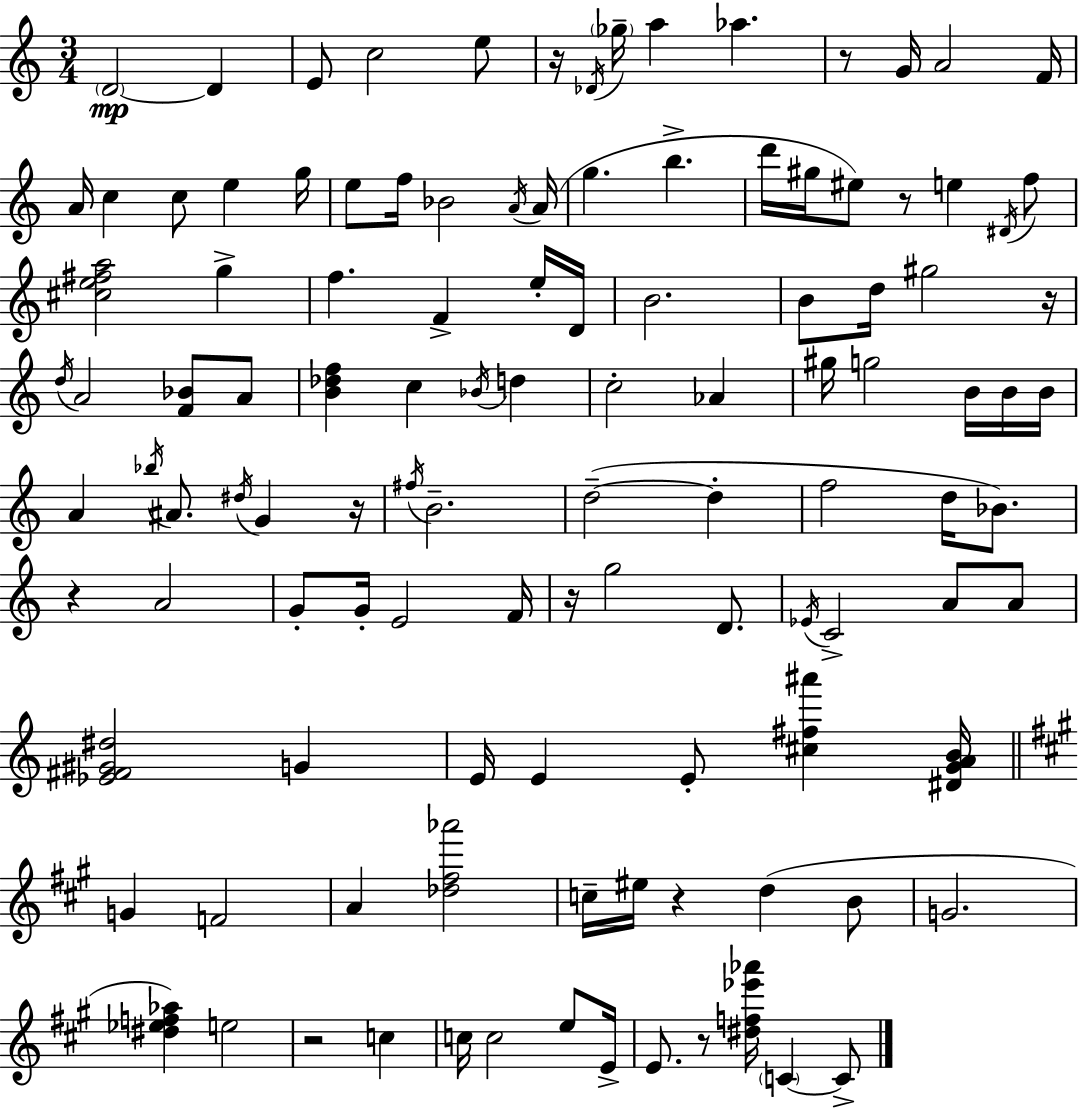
X:1
T:
M:3/4
L:1/8
K:Am
!mp!D4- D2 | E c4 e | z/2 {/_D/2} !tenuto!_g/2 a2 _a3 | z G/2 A4 F/2 |
A/2 c2 c e2 g/2 | e f/2 _B4 {/A/2} (A/2 | g3 !accent!b3 | d'/2 ^g/2 ^e) z =e2 {/^D/2} f |
[^ce^fa]4 !accent!g2 | f3 !accent!F2 .e/2 D/2 | B6 | B d/2 ^g4 z/2 |
{/d/2} A4 [F_B] A | [B_df]2 c2 {/_B/2} =d2 | .c4 _A2 | ^g/2 =g4 B/2 B/2 B/2 |
A2 {/_b/2} ^A3/2 {/^d/2} G2 z/2 | {/^f/2} !tenuto!B6 | (!tenuto!d4- .d2 | f4 d/2 _B3/2) |
z2 A4 | .G .G/2 E4 F/2 | z/2 g4 D3/2 | {/_E/2} !accent!C4 A A |
[_E^F^G^d]4 =G2 | E/2 E2 .E [^c^f^a']2 [^DG=AB]/2 ||
K:A
=G2 =F4 | A2 [_df_a']4 | !tenuto!=c/2 ^e/2 z2 (d2 B | =G6 |
[^d_e=f_a]2) =e4 | z4 =c2 | =c/2 =c4 e !accent!E/2 | E3/2 z [^d=f_e'_a']/2 =C2- !accent!=C |]